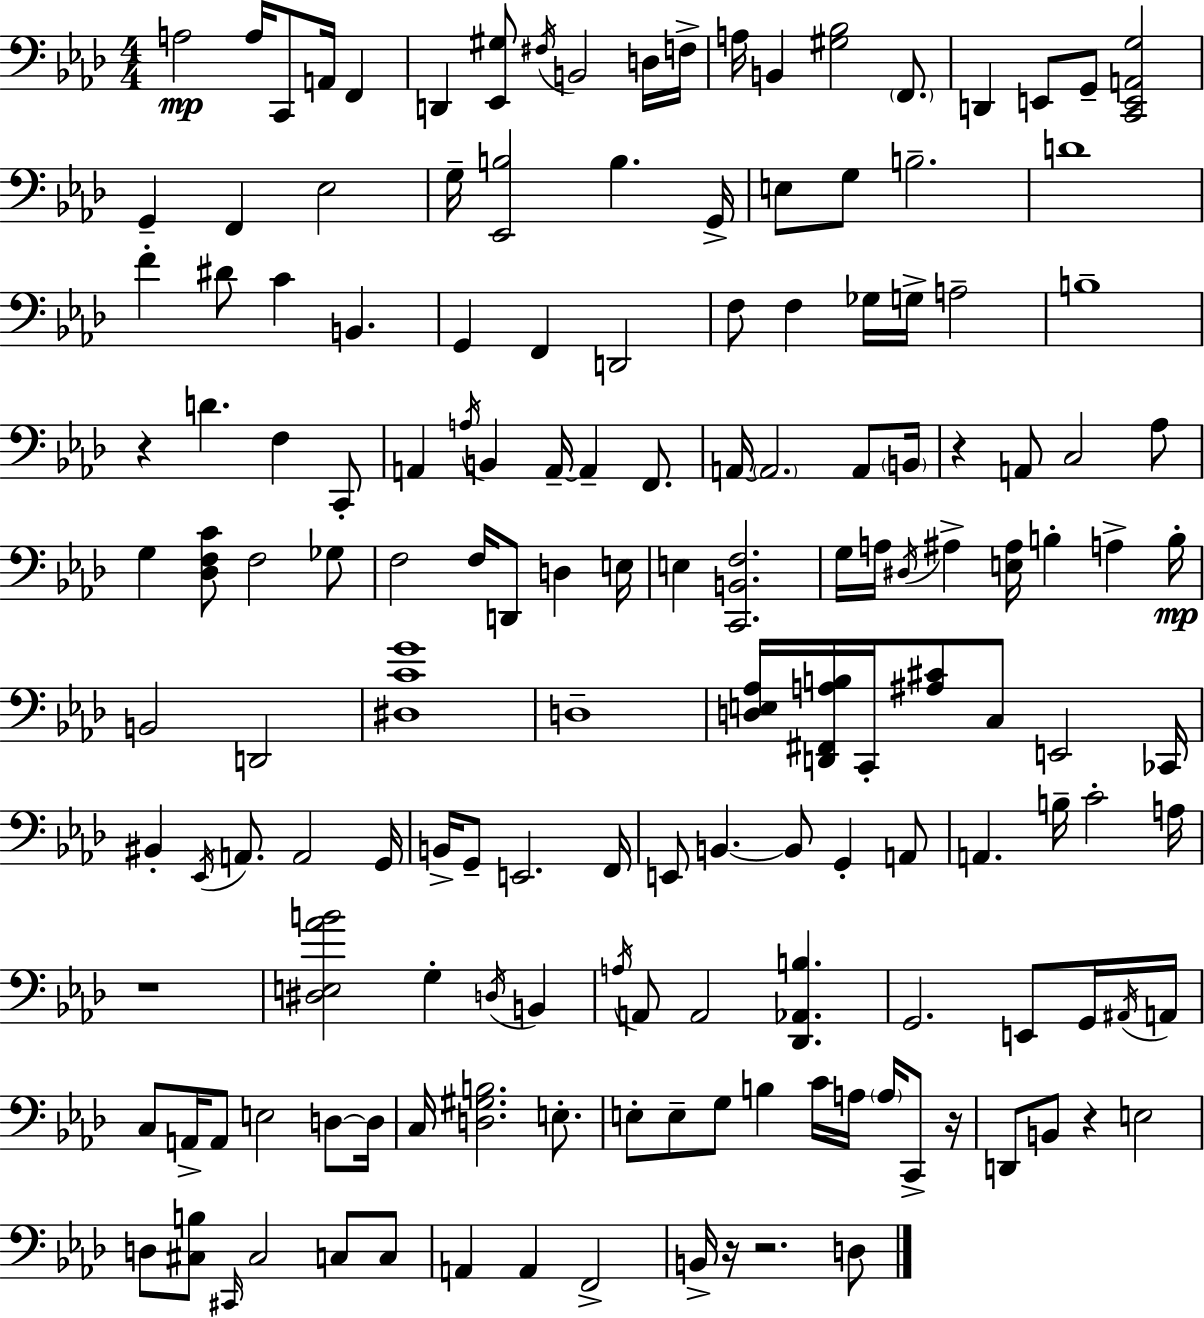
{
  \clef bass
  \numericTimeSignature
  \time 4/4
  \key aes \major
  a2\mp a16 c,8 a,16 f,4 | d,4 <ees, gis>8 \acciaccatura { fis16 } b,2 d16 f16-> | a16 b,4 <gis bes>2 \parenthesize f,8. | d,4 e,8 g,8-- <c, e, a, g>2 | \break g,4-- f,4 ees2 | g16-- <ees, b>2 b4. g,16-> | e8 g8 b2.-- | d'1 | \break f'4-. dis'8 c'4 b,4. | g,4 f,4 d,2 | f8 f4 ges16 g16-> a2-- | b1-- | \break r4 d'4. f4 c,8-. | a,4 \acciaccatura { a16 } b,4 a,16--~ a,4-- f,8. | a,16~ \parenthesize a,2. a,8 \parenthesize b,16 | r4 a,8 c2 aes8 | \break g4 <des f c'>8 f2 ges8 | f2 f16 d,8 d4 e16 | e4 <c, b, f>2. | g16 a16 \acciaccatura { dis16 } ais4-> <e ais>16 b4-. a4-> b16-.\mp | \break b,2 d,2 | <dis c' g'>1 | d1-- | <d e aes>16 <d, fis, a b>16 c,16-. <ais cis'>8 c8 e,2 ces,16 | \break bis,4-. \acciaccatura { ees,16 } a,8. a,2 g,16 | b,16-> g,8-- e,2. f,16 | e,8 b,4.~ b,8 g,4-. a,8 | a,4. b16-- c'2-. a16 | \break r1 | <dis e aes' b'>2 g4-. \acciaccatura { d16 } b,4 | \acciaccatura { a16 } a,8 a,2 <des, aes, b>4. | g,2. e,8 g,16 \acciaccatura { ais,16 } a,16 | \break c8 a,16-> a,8 e2 d8~ d16 | c16 <d gis b>2. e8.-. | e8-. e8-- g8 b4 c'16 a16 \parenthesize a16 c,8-> r16 | d,8 b,8 r4 e2 | \break d8 <cis b>8 \grace { cis,16 } cis2 c8 c8 | a,4 a,4 f,2-> | b,16-> r16 r2. d8 | \bar "|."
}